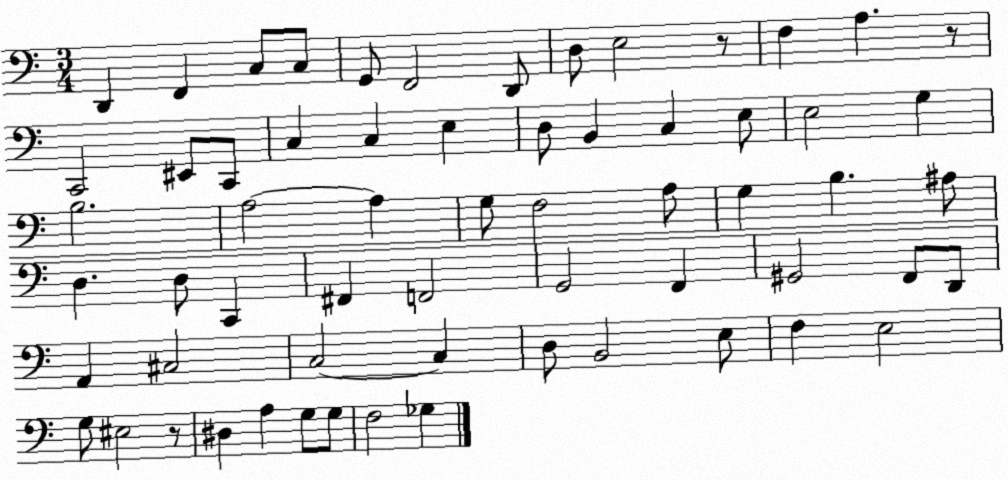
X:1
T:
M:3/4
L:1/8
K:C clef=bass
D,,2 F,,2 C, C, | G,, F,,4 D,, | D, E,4 z | F,2 A,3 z |
C,,4 ^E,, C,, | C,2 C,2 E,2 | D, B,,2 C,2 E, | E,4 G,2 |
B,6 | A,4- A,2 | G, F,4 A, | G,2 B,3 ^A, |
D,3 D, C,,2 | ^F,,2 =F,,4 | G,,4 F,,2 | ^G,,4 F,, D,, |
A,,2 ^C,4 | C,4- C,2 | D, B,,4 E, | F,2 E,4 |
G, ^E,4 z | ^D,2 A,2 G, G, | F,4 _G,2 |]